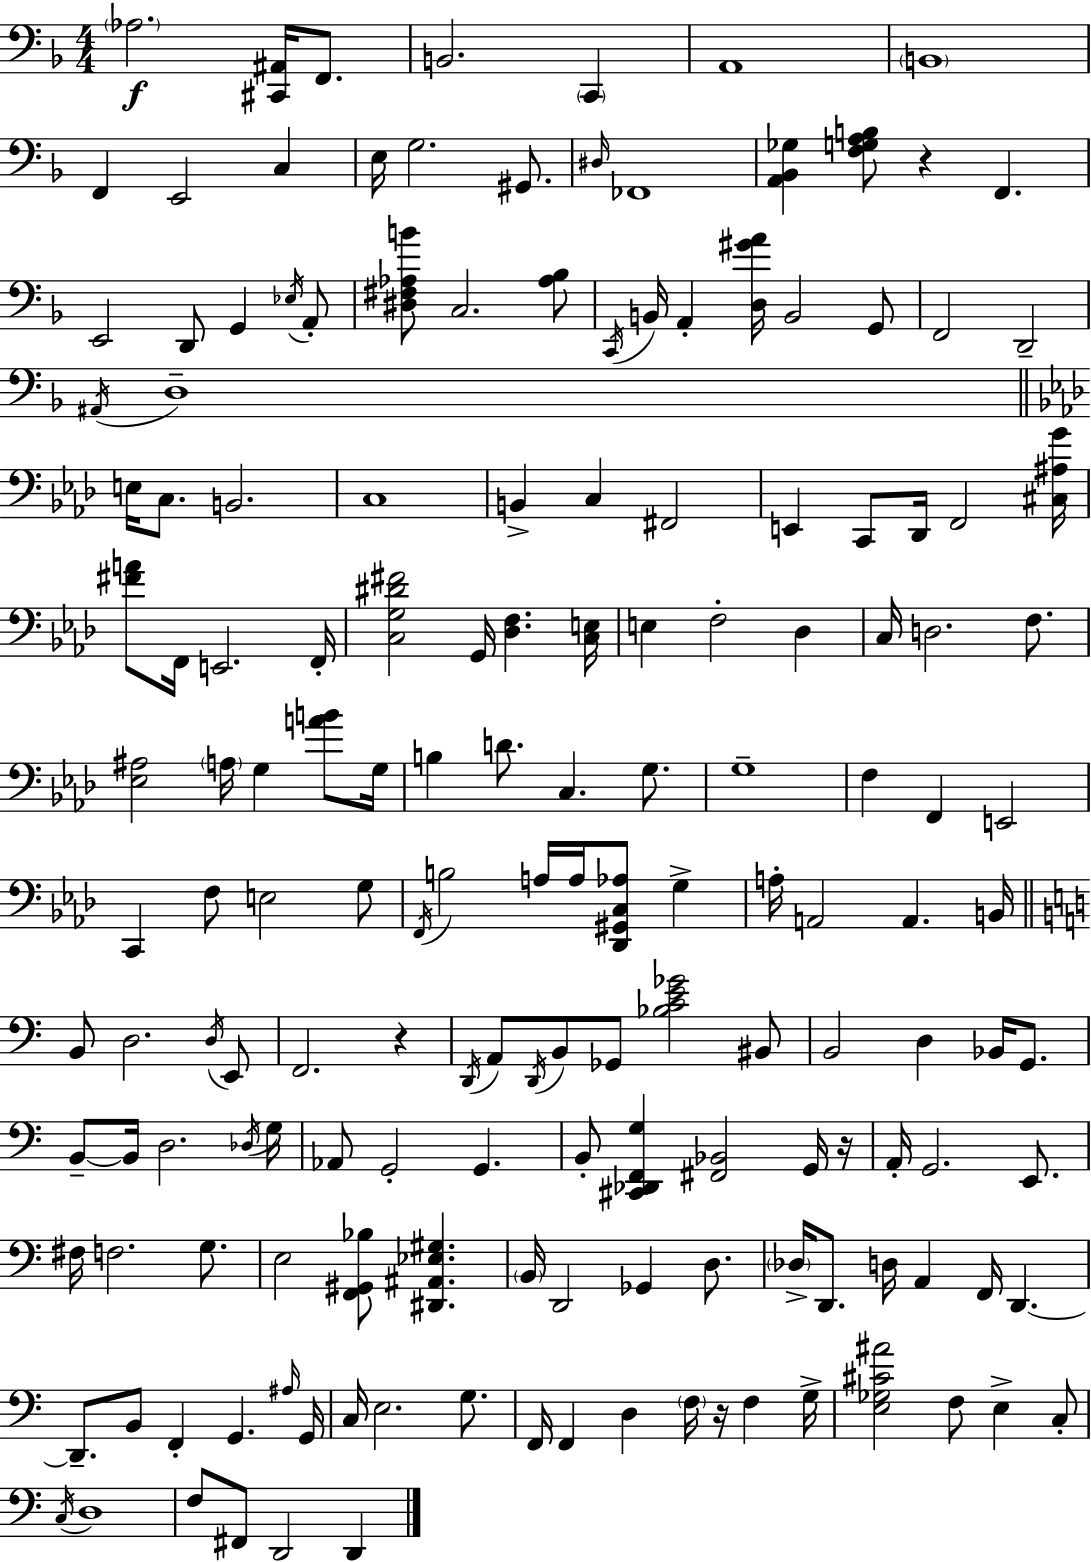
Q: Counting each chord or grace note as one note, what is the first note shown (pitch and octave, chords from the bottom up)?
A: Ab3